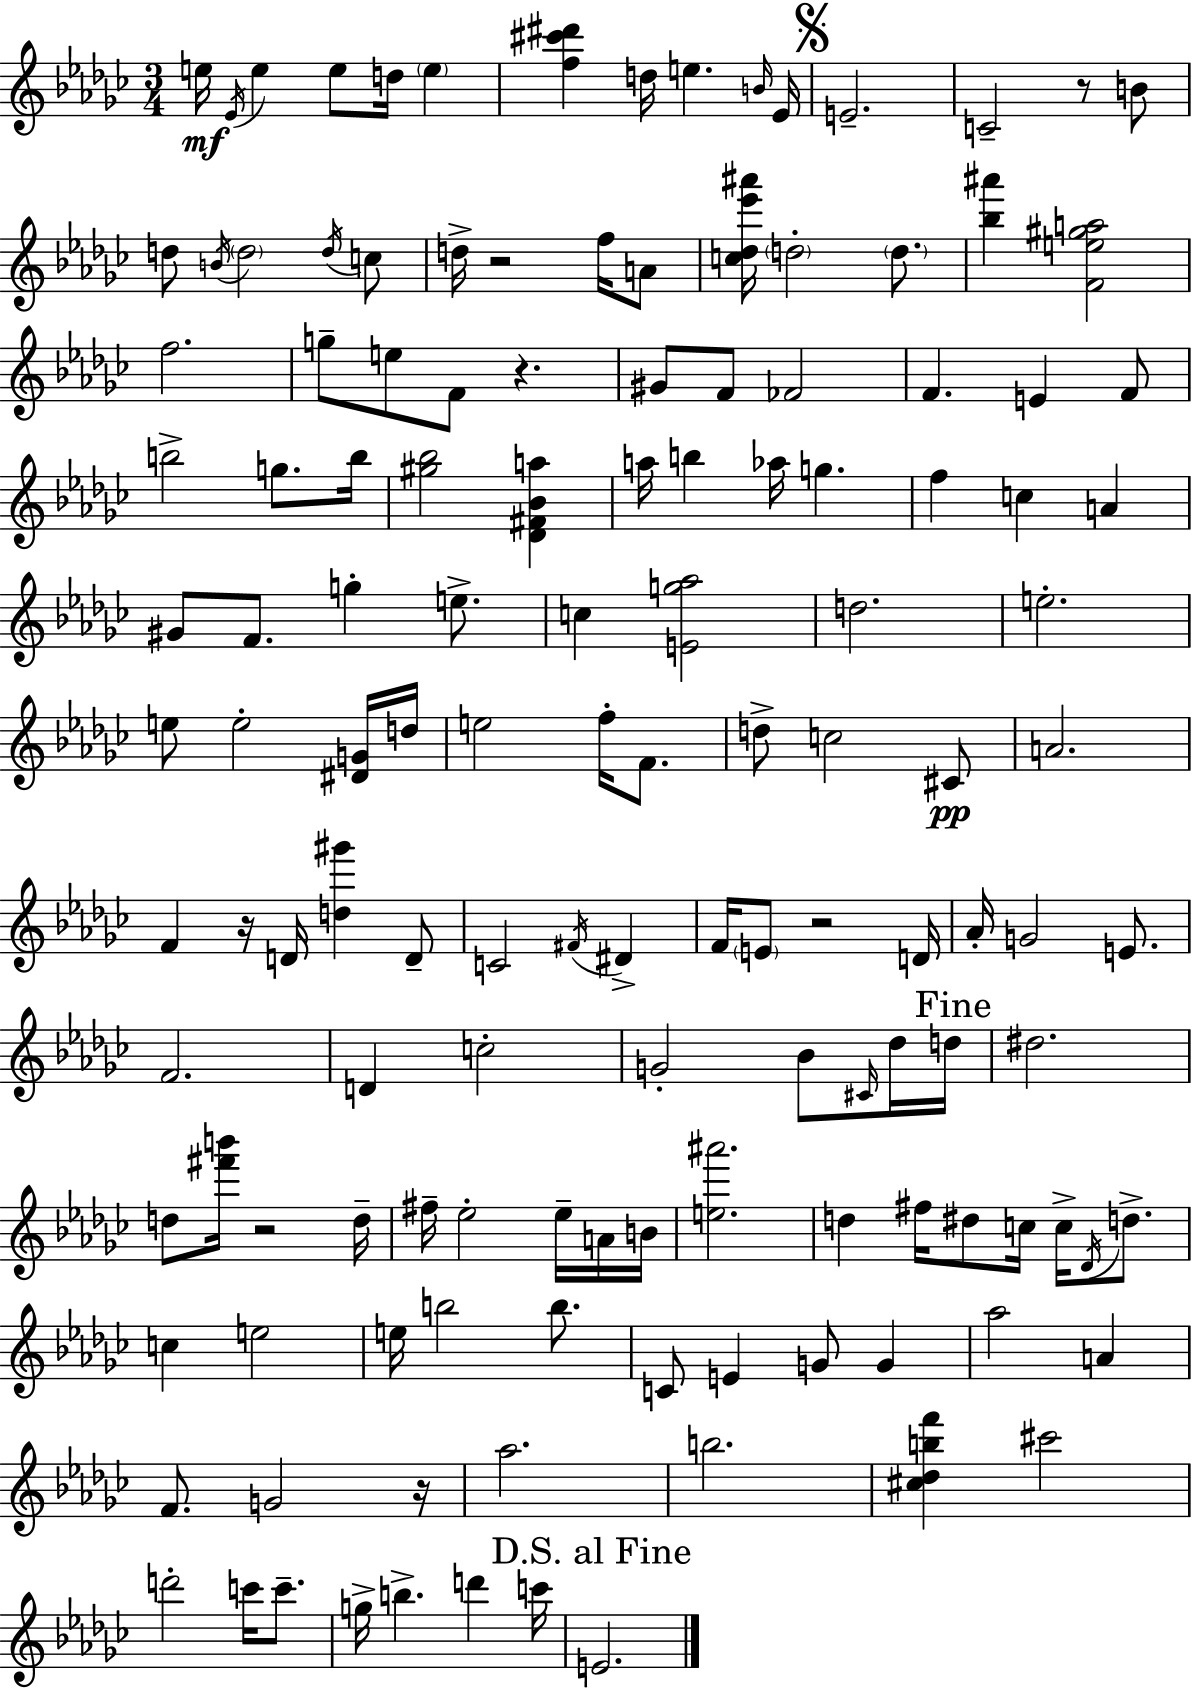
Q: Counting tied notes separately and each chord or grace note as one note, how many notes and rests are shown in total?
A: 138